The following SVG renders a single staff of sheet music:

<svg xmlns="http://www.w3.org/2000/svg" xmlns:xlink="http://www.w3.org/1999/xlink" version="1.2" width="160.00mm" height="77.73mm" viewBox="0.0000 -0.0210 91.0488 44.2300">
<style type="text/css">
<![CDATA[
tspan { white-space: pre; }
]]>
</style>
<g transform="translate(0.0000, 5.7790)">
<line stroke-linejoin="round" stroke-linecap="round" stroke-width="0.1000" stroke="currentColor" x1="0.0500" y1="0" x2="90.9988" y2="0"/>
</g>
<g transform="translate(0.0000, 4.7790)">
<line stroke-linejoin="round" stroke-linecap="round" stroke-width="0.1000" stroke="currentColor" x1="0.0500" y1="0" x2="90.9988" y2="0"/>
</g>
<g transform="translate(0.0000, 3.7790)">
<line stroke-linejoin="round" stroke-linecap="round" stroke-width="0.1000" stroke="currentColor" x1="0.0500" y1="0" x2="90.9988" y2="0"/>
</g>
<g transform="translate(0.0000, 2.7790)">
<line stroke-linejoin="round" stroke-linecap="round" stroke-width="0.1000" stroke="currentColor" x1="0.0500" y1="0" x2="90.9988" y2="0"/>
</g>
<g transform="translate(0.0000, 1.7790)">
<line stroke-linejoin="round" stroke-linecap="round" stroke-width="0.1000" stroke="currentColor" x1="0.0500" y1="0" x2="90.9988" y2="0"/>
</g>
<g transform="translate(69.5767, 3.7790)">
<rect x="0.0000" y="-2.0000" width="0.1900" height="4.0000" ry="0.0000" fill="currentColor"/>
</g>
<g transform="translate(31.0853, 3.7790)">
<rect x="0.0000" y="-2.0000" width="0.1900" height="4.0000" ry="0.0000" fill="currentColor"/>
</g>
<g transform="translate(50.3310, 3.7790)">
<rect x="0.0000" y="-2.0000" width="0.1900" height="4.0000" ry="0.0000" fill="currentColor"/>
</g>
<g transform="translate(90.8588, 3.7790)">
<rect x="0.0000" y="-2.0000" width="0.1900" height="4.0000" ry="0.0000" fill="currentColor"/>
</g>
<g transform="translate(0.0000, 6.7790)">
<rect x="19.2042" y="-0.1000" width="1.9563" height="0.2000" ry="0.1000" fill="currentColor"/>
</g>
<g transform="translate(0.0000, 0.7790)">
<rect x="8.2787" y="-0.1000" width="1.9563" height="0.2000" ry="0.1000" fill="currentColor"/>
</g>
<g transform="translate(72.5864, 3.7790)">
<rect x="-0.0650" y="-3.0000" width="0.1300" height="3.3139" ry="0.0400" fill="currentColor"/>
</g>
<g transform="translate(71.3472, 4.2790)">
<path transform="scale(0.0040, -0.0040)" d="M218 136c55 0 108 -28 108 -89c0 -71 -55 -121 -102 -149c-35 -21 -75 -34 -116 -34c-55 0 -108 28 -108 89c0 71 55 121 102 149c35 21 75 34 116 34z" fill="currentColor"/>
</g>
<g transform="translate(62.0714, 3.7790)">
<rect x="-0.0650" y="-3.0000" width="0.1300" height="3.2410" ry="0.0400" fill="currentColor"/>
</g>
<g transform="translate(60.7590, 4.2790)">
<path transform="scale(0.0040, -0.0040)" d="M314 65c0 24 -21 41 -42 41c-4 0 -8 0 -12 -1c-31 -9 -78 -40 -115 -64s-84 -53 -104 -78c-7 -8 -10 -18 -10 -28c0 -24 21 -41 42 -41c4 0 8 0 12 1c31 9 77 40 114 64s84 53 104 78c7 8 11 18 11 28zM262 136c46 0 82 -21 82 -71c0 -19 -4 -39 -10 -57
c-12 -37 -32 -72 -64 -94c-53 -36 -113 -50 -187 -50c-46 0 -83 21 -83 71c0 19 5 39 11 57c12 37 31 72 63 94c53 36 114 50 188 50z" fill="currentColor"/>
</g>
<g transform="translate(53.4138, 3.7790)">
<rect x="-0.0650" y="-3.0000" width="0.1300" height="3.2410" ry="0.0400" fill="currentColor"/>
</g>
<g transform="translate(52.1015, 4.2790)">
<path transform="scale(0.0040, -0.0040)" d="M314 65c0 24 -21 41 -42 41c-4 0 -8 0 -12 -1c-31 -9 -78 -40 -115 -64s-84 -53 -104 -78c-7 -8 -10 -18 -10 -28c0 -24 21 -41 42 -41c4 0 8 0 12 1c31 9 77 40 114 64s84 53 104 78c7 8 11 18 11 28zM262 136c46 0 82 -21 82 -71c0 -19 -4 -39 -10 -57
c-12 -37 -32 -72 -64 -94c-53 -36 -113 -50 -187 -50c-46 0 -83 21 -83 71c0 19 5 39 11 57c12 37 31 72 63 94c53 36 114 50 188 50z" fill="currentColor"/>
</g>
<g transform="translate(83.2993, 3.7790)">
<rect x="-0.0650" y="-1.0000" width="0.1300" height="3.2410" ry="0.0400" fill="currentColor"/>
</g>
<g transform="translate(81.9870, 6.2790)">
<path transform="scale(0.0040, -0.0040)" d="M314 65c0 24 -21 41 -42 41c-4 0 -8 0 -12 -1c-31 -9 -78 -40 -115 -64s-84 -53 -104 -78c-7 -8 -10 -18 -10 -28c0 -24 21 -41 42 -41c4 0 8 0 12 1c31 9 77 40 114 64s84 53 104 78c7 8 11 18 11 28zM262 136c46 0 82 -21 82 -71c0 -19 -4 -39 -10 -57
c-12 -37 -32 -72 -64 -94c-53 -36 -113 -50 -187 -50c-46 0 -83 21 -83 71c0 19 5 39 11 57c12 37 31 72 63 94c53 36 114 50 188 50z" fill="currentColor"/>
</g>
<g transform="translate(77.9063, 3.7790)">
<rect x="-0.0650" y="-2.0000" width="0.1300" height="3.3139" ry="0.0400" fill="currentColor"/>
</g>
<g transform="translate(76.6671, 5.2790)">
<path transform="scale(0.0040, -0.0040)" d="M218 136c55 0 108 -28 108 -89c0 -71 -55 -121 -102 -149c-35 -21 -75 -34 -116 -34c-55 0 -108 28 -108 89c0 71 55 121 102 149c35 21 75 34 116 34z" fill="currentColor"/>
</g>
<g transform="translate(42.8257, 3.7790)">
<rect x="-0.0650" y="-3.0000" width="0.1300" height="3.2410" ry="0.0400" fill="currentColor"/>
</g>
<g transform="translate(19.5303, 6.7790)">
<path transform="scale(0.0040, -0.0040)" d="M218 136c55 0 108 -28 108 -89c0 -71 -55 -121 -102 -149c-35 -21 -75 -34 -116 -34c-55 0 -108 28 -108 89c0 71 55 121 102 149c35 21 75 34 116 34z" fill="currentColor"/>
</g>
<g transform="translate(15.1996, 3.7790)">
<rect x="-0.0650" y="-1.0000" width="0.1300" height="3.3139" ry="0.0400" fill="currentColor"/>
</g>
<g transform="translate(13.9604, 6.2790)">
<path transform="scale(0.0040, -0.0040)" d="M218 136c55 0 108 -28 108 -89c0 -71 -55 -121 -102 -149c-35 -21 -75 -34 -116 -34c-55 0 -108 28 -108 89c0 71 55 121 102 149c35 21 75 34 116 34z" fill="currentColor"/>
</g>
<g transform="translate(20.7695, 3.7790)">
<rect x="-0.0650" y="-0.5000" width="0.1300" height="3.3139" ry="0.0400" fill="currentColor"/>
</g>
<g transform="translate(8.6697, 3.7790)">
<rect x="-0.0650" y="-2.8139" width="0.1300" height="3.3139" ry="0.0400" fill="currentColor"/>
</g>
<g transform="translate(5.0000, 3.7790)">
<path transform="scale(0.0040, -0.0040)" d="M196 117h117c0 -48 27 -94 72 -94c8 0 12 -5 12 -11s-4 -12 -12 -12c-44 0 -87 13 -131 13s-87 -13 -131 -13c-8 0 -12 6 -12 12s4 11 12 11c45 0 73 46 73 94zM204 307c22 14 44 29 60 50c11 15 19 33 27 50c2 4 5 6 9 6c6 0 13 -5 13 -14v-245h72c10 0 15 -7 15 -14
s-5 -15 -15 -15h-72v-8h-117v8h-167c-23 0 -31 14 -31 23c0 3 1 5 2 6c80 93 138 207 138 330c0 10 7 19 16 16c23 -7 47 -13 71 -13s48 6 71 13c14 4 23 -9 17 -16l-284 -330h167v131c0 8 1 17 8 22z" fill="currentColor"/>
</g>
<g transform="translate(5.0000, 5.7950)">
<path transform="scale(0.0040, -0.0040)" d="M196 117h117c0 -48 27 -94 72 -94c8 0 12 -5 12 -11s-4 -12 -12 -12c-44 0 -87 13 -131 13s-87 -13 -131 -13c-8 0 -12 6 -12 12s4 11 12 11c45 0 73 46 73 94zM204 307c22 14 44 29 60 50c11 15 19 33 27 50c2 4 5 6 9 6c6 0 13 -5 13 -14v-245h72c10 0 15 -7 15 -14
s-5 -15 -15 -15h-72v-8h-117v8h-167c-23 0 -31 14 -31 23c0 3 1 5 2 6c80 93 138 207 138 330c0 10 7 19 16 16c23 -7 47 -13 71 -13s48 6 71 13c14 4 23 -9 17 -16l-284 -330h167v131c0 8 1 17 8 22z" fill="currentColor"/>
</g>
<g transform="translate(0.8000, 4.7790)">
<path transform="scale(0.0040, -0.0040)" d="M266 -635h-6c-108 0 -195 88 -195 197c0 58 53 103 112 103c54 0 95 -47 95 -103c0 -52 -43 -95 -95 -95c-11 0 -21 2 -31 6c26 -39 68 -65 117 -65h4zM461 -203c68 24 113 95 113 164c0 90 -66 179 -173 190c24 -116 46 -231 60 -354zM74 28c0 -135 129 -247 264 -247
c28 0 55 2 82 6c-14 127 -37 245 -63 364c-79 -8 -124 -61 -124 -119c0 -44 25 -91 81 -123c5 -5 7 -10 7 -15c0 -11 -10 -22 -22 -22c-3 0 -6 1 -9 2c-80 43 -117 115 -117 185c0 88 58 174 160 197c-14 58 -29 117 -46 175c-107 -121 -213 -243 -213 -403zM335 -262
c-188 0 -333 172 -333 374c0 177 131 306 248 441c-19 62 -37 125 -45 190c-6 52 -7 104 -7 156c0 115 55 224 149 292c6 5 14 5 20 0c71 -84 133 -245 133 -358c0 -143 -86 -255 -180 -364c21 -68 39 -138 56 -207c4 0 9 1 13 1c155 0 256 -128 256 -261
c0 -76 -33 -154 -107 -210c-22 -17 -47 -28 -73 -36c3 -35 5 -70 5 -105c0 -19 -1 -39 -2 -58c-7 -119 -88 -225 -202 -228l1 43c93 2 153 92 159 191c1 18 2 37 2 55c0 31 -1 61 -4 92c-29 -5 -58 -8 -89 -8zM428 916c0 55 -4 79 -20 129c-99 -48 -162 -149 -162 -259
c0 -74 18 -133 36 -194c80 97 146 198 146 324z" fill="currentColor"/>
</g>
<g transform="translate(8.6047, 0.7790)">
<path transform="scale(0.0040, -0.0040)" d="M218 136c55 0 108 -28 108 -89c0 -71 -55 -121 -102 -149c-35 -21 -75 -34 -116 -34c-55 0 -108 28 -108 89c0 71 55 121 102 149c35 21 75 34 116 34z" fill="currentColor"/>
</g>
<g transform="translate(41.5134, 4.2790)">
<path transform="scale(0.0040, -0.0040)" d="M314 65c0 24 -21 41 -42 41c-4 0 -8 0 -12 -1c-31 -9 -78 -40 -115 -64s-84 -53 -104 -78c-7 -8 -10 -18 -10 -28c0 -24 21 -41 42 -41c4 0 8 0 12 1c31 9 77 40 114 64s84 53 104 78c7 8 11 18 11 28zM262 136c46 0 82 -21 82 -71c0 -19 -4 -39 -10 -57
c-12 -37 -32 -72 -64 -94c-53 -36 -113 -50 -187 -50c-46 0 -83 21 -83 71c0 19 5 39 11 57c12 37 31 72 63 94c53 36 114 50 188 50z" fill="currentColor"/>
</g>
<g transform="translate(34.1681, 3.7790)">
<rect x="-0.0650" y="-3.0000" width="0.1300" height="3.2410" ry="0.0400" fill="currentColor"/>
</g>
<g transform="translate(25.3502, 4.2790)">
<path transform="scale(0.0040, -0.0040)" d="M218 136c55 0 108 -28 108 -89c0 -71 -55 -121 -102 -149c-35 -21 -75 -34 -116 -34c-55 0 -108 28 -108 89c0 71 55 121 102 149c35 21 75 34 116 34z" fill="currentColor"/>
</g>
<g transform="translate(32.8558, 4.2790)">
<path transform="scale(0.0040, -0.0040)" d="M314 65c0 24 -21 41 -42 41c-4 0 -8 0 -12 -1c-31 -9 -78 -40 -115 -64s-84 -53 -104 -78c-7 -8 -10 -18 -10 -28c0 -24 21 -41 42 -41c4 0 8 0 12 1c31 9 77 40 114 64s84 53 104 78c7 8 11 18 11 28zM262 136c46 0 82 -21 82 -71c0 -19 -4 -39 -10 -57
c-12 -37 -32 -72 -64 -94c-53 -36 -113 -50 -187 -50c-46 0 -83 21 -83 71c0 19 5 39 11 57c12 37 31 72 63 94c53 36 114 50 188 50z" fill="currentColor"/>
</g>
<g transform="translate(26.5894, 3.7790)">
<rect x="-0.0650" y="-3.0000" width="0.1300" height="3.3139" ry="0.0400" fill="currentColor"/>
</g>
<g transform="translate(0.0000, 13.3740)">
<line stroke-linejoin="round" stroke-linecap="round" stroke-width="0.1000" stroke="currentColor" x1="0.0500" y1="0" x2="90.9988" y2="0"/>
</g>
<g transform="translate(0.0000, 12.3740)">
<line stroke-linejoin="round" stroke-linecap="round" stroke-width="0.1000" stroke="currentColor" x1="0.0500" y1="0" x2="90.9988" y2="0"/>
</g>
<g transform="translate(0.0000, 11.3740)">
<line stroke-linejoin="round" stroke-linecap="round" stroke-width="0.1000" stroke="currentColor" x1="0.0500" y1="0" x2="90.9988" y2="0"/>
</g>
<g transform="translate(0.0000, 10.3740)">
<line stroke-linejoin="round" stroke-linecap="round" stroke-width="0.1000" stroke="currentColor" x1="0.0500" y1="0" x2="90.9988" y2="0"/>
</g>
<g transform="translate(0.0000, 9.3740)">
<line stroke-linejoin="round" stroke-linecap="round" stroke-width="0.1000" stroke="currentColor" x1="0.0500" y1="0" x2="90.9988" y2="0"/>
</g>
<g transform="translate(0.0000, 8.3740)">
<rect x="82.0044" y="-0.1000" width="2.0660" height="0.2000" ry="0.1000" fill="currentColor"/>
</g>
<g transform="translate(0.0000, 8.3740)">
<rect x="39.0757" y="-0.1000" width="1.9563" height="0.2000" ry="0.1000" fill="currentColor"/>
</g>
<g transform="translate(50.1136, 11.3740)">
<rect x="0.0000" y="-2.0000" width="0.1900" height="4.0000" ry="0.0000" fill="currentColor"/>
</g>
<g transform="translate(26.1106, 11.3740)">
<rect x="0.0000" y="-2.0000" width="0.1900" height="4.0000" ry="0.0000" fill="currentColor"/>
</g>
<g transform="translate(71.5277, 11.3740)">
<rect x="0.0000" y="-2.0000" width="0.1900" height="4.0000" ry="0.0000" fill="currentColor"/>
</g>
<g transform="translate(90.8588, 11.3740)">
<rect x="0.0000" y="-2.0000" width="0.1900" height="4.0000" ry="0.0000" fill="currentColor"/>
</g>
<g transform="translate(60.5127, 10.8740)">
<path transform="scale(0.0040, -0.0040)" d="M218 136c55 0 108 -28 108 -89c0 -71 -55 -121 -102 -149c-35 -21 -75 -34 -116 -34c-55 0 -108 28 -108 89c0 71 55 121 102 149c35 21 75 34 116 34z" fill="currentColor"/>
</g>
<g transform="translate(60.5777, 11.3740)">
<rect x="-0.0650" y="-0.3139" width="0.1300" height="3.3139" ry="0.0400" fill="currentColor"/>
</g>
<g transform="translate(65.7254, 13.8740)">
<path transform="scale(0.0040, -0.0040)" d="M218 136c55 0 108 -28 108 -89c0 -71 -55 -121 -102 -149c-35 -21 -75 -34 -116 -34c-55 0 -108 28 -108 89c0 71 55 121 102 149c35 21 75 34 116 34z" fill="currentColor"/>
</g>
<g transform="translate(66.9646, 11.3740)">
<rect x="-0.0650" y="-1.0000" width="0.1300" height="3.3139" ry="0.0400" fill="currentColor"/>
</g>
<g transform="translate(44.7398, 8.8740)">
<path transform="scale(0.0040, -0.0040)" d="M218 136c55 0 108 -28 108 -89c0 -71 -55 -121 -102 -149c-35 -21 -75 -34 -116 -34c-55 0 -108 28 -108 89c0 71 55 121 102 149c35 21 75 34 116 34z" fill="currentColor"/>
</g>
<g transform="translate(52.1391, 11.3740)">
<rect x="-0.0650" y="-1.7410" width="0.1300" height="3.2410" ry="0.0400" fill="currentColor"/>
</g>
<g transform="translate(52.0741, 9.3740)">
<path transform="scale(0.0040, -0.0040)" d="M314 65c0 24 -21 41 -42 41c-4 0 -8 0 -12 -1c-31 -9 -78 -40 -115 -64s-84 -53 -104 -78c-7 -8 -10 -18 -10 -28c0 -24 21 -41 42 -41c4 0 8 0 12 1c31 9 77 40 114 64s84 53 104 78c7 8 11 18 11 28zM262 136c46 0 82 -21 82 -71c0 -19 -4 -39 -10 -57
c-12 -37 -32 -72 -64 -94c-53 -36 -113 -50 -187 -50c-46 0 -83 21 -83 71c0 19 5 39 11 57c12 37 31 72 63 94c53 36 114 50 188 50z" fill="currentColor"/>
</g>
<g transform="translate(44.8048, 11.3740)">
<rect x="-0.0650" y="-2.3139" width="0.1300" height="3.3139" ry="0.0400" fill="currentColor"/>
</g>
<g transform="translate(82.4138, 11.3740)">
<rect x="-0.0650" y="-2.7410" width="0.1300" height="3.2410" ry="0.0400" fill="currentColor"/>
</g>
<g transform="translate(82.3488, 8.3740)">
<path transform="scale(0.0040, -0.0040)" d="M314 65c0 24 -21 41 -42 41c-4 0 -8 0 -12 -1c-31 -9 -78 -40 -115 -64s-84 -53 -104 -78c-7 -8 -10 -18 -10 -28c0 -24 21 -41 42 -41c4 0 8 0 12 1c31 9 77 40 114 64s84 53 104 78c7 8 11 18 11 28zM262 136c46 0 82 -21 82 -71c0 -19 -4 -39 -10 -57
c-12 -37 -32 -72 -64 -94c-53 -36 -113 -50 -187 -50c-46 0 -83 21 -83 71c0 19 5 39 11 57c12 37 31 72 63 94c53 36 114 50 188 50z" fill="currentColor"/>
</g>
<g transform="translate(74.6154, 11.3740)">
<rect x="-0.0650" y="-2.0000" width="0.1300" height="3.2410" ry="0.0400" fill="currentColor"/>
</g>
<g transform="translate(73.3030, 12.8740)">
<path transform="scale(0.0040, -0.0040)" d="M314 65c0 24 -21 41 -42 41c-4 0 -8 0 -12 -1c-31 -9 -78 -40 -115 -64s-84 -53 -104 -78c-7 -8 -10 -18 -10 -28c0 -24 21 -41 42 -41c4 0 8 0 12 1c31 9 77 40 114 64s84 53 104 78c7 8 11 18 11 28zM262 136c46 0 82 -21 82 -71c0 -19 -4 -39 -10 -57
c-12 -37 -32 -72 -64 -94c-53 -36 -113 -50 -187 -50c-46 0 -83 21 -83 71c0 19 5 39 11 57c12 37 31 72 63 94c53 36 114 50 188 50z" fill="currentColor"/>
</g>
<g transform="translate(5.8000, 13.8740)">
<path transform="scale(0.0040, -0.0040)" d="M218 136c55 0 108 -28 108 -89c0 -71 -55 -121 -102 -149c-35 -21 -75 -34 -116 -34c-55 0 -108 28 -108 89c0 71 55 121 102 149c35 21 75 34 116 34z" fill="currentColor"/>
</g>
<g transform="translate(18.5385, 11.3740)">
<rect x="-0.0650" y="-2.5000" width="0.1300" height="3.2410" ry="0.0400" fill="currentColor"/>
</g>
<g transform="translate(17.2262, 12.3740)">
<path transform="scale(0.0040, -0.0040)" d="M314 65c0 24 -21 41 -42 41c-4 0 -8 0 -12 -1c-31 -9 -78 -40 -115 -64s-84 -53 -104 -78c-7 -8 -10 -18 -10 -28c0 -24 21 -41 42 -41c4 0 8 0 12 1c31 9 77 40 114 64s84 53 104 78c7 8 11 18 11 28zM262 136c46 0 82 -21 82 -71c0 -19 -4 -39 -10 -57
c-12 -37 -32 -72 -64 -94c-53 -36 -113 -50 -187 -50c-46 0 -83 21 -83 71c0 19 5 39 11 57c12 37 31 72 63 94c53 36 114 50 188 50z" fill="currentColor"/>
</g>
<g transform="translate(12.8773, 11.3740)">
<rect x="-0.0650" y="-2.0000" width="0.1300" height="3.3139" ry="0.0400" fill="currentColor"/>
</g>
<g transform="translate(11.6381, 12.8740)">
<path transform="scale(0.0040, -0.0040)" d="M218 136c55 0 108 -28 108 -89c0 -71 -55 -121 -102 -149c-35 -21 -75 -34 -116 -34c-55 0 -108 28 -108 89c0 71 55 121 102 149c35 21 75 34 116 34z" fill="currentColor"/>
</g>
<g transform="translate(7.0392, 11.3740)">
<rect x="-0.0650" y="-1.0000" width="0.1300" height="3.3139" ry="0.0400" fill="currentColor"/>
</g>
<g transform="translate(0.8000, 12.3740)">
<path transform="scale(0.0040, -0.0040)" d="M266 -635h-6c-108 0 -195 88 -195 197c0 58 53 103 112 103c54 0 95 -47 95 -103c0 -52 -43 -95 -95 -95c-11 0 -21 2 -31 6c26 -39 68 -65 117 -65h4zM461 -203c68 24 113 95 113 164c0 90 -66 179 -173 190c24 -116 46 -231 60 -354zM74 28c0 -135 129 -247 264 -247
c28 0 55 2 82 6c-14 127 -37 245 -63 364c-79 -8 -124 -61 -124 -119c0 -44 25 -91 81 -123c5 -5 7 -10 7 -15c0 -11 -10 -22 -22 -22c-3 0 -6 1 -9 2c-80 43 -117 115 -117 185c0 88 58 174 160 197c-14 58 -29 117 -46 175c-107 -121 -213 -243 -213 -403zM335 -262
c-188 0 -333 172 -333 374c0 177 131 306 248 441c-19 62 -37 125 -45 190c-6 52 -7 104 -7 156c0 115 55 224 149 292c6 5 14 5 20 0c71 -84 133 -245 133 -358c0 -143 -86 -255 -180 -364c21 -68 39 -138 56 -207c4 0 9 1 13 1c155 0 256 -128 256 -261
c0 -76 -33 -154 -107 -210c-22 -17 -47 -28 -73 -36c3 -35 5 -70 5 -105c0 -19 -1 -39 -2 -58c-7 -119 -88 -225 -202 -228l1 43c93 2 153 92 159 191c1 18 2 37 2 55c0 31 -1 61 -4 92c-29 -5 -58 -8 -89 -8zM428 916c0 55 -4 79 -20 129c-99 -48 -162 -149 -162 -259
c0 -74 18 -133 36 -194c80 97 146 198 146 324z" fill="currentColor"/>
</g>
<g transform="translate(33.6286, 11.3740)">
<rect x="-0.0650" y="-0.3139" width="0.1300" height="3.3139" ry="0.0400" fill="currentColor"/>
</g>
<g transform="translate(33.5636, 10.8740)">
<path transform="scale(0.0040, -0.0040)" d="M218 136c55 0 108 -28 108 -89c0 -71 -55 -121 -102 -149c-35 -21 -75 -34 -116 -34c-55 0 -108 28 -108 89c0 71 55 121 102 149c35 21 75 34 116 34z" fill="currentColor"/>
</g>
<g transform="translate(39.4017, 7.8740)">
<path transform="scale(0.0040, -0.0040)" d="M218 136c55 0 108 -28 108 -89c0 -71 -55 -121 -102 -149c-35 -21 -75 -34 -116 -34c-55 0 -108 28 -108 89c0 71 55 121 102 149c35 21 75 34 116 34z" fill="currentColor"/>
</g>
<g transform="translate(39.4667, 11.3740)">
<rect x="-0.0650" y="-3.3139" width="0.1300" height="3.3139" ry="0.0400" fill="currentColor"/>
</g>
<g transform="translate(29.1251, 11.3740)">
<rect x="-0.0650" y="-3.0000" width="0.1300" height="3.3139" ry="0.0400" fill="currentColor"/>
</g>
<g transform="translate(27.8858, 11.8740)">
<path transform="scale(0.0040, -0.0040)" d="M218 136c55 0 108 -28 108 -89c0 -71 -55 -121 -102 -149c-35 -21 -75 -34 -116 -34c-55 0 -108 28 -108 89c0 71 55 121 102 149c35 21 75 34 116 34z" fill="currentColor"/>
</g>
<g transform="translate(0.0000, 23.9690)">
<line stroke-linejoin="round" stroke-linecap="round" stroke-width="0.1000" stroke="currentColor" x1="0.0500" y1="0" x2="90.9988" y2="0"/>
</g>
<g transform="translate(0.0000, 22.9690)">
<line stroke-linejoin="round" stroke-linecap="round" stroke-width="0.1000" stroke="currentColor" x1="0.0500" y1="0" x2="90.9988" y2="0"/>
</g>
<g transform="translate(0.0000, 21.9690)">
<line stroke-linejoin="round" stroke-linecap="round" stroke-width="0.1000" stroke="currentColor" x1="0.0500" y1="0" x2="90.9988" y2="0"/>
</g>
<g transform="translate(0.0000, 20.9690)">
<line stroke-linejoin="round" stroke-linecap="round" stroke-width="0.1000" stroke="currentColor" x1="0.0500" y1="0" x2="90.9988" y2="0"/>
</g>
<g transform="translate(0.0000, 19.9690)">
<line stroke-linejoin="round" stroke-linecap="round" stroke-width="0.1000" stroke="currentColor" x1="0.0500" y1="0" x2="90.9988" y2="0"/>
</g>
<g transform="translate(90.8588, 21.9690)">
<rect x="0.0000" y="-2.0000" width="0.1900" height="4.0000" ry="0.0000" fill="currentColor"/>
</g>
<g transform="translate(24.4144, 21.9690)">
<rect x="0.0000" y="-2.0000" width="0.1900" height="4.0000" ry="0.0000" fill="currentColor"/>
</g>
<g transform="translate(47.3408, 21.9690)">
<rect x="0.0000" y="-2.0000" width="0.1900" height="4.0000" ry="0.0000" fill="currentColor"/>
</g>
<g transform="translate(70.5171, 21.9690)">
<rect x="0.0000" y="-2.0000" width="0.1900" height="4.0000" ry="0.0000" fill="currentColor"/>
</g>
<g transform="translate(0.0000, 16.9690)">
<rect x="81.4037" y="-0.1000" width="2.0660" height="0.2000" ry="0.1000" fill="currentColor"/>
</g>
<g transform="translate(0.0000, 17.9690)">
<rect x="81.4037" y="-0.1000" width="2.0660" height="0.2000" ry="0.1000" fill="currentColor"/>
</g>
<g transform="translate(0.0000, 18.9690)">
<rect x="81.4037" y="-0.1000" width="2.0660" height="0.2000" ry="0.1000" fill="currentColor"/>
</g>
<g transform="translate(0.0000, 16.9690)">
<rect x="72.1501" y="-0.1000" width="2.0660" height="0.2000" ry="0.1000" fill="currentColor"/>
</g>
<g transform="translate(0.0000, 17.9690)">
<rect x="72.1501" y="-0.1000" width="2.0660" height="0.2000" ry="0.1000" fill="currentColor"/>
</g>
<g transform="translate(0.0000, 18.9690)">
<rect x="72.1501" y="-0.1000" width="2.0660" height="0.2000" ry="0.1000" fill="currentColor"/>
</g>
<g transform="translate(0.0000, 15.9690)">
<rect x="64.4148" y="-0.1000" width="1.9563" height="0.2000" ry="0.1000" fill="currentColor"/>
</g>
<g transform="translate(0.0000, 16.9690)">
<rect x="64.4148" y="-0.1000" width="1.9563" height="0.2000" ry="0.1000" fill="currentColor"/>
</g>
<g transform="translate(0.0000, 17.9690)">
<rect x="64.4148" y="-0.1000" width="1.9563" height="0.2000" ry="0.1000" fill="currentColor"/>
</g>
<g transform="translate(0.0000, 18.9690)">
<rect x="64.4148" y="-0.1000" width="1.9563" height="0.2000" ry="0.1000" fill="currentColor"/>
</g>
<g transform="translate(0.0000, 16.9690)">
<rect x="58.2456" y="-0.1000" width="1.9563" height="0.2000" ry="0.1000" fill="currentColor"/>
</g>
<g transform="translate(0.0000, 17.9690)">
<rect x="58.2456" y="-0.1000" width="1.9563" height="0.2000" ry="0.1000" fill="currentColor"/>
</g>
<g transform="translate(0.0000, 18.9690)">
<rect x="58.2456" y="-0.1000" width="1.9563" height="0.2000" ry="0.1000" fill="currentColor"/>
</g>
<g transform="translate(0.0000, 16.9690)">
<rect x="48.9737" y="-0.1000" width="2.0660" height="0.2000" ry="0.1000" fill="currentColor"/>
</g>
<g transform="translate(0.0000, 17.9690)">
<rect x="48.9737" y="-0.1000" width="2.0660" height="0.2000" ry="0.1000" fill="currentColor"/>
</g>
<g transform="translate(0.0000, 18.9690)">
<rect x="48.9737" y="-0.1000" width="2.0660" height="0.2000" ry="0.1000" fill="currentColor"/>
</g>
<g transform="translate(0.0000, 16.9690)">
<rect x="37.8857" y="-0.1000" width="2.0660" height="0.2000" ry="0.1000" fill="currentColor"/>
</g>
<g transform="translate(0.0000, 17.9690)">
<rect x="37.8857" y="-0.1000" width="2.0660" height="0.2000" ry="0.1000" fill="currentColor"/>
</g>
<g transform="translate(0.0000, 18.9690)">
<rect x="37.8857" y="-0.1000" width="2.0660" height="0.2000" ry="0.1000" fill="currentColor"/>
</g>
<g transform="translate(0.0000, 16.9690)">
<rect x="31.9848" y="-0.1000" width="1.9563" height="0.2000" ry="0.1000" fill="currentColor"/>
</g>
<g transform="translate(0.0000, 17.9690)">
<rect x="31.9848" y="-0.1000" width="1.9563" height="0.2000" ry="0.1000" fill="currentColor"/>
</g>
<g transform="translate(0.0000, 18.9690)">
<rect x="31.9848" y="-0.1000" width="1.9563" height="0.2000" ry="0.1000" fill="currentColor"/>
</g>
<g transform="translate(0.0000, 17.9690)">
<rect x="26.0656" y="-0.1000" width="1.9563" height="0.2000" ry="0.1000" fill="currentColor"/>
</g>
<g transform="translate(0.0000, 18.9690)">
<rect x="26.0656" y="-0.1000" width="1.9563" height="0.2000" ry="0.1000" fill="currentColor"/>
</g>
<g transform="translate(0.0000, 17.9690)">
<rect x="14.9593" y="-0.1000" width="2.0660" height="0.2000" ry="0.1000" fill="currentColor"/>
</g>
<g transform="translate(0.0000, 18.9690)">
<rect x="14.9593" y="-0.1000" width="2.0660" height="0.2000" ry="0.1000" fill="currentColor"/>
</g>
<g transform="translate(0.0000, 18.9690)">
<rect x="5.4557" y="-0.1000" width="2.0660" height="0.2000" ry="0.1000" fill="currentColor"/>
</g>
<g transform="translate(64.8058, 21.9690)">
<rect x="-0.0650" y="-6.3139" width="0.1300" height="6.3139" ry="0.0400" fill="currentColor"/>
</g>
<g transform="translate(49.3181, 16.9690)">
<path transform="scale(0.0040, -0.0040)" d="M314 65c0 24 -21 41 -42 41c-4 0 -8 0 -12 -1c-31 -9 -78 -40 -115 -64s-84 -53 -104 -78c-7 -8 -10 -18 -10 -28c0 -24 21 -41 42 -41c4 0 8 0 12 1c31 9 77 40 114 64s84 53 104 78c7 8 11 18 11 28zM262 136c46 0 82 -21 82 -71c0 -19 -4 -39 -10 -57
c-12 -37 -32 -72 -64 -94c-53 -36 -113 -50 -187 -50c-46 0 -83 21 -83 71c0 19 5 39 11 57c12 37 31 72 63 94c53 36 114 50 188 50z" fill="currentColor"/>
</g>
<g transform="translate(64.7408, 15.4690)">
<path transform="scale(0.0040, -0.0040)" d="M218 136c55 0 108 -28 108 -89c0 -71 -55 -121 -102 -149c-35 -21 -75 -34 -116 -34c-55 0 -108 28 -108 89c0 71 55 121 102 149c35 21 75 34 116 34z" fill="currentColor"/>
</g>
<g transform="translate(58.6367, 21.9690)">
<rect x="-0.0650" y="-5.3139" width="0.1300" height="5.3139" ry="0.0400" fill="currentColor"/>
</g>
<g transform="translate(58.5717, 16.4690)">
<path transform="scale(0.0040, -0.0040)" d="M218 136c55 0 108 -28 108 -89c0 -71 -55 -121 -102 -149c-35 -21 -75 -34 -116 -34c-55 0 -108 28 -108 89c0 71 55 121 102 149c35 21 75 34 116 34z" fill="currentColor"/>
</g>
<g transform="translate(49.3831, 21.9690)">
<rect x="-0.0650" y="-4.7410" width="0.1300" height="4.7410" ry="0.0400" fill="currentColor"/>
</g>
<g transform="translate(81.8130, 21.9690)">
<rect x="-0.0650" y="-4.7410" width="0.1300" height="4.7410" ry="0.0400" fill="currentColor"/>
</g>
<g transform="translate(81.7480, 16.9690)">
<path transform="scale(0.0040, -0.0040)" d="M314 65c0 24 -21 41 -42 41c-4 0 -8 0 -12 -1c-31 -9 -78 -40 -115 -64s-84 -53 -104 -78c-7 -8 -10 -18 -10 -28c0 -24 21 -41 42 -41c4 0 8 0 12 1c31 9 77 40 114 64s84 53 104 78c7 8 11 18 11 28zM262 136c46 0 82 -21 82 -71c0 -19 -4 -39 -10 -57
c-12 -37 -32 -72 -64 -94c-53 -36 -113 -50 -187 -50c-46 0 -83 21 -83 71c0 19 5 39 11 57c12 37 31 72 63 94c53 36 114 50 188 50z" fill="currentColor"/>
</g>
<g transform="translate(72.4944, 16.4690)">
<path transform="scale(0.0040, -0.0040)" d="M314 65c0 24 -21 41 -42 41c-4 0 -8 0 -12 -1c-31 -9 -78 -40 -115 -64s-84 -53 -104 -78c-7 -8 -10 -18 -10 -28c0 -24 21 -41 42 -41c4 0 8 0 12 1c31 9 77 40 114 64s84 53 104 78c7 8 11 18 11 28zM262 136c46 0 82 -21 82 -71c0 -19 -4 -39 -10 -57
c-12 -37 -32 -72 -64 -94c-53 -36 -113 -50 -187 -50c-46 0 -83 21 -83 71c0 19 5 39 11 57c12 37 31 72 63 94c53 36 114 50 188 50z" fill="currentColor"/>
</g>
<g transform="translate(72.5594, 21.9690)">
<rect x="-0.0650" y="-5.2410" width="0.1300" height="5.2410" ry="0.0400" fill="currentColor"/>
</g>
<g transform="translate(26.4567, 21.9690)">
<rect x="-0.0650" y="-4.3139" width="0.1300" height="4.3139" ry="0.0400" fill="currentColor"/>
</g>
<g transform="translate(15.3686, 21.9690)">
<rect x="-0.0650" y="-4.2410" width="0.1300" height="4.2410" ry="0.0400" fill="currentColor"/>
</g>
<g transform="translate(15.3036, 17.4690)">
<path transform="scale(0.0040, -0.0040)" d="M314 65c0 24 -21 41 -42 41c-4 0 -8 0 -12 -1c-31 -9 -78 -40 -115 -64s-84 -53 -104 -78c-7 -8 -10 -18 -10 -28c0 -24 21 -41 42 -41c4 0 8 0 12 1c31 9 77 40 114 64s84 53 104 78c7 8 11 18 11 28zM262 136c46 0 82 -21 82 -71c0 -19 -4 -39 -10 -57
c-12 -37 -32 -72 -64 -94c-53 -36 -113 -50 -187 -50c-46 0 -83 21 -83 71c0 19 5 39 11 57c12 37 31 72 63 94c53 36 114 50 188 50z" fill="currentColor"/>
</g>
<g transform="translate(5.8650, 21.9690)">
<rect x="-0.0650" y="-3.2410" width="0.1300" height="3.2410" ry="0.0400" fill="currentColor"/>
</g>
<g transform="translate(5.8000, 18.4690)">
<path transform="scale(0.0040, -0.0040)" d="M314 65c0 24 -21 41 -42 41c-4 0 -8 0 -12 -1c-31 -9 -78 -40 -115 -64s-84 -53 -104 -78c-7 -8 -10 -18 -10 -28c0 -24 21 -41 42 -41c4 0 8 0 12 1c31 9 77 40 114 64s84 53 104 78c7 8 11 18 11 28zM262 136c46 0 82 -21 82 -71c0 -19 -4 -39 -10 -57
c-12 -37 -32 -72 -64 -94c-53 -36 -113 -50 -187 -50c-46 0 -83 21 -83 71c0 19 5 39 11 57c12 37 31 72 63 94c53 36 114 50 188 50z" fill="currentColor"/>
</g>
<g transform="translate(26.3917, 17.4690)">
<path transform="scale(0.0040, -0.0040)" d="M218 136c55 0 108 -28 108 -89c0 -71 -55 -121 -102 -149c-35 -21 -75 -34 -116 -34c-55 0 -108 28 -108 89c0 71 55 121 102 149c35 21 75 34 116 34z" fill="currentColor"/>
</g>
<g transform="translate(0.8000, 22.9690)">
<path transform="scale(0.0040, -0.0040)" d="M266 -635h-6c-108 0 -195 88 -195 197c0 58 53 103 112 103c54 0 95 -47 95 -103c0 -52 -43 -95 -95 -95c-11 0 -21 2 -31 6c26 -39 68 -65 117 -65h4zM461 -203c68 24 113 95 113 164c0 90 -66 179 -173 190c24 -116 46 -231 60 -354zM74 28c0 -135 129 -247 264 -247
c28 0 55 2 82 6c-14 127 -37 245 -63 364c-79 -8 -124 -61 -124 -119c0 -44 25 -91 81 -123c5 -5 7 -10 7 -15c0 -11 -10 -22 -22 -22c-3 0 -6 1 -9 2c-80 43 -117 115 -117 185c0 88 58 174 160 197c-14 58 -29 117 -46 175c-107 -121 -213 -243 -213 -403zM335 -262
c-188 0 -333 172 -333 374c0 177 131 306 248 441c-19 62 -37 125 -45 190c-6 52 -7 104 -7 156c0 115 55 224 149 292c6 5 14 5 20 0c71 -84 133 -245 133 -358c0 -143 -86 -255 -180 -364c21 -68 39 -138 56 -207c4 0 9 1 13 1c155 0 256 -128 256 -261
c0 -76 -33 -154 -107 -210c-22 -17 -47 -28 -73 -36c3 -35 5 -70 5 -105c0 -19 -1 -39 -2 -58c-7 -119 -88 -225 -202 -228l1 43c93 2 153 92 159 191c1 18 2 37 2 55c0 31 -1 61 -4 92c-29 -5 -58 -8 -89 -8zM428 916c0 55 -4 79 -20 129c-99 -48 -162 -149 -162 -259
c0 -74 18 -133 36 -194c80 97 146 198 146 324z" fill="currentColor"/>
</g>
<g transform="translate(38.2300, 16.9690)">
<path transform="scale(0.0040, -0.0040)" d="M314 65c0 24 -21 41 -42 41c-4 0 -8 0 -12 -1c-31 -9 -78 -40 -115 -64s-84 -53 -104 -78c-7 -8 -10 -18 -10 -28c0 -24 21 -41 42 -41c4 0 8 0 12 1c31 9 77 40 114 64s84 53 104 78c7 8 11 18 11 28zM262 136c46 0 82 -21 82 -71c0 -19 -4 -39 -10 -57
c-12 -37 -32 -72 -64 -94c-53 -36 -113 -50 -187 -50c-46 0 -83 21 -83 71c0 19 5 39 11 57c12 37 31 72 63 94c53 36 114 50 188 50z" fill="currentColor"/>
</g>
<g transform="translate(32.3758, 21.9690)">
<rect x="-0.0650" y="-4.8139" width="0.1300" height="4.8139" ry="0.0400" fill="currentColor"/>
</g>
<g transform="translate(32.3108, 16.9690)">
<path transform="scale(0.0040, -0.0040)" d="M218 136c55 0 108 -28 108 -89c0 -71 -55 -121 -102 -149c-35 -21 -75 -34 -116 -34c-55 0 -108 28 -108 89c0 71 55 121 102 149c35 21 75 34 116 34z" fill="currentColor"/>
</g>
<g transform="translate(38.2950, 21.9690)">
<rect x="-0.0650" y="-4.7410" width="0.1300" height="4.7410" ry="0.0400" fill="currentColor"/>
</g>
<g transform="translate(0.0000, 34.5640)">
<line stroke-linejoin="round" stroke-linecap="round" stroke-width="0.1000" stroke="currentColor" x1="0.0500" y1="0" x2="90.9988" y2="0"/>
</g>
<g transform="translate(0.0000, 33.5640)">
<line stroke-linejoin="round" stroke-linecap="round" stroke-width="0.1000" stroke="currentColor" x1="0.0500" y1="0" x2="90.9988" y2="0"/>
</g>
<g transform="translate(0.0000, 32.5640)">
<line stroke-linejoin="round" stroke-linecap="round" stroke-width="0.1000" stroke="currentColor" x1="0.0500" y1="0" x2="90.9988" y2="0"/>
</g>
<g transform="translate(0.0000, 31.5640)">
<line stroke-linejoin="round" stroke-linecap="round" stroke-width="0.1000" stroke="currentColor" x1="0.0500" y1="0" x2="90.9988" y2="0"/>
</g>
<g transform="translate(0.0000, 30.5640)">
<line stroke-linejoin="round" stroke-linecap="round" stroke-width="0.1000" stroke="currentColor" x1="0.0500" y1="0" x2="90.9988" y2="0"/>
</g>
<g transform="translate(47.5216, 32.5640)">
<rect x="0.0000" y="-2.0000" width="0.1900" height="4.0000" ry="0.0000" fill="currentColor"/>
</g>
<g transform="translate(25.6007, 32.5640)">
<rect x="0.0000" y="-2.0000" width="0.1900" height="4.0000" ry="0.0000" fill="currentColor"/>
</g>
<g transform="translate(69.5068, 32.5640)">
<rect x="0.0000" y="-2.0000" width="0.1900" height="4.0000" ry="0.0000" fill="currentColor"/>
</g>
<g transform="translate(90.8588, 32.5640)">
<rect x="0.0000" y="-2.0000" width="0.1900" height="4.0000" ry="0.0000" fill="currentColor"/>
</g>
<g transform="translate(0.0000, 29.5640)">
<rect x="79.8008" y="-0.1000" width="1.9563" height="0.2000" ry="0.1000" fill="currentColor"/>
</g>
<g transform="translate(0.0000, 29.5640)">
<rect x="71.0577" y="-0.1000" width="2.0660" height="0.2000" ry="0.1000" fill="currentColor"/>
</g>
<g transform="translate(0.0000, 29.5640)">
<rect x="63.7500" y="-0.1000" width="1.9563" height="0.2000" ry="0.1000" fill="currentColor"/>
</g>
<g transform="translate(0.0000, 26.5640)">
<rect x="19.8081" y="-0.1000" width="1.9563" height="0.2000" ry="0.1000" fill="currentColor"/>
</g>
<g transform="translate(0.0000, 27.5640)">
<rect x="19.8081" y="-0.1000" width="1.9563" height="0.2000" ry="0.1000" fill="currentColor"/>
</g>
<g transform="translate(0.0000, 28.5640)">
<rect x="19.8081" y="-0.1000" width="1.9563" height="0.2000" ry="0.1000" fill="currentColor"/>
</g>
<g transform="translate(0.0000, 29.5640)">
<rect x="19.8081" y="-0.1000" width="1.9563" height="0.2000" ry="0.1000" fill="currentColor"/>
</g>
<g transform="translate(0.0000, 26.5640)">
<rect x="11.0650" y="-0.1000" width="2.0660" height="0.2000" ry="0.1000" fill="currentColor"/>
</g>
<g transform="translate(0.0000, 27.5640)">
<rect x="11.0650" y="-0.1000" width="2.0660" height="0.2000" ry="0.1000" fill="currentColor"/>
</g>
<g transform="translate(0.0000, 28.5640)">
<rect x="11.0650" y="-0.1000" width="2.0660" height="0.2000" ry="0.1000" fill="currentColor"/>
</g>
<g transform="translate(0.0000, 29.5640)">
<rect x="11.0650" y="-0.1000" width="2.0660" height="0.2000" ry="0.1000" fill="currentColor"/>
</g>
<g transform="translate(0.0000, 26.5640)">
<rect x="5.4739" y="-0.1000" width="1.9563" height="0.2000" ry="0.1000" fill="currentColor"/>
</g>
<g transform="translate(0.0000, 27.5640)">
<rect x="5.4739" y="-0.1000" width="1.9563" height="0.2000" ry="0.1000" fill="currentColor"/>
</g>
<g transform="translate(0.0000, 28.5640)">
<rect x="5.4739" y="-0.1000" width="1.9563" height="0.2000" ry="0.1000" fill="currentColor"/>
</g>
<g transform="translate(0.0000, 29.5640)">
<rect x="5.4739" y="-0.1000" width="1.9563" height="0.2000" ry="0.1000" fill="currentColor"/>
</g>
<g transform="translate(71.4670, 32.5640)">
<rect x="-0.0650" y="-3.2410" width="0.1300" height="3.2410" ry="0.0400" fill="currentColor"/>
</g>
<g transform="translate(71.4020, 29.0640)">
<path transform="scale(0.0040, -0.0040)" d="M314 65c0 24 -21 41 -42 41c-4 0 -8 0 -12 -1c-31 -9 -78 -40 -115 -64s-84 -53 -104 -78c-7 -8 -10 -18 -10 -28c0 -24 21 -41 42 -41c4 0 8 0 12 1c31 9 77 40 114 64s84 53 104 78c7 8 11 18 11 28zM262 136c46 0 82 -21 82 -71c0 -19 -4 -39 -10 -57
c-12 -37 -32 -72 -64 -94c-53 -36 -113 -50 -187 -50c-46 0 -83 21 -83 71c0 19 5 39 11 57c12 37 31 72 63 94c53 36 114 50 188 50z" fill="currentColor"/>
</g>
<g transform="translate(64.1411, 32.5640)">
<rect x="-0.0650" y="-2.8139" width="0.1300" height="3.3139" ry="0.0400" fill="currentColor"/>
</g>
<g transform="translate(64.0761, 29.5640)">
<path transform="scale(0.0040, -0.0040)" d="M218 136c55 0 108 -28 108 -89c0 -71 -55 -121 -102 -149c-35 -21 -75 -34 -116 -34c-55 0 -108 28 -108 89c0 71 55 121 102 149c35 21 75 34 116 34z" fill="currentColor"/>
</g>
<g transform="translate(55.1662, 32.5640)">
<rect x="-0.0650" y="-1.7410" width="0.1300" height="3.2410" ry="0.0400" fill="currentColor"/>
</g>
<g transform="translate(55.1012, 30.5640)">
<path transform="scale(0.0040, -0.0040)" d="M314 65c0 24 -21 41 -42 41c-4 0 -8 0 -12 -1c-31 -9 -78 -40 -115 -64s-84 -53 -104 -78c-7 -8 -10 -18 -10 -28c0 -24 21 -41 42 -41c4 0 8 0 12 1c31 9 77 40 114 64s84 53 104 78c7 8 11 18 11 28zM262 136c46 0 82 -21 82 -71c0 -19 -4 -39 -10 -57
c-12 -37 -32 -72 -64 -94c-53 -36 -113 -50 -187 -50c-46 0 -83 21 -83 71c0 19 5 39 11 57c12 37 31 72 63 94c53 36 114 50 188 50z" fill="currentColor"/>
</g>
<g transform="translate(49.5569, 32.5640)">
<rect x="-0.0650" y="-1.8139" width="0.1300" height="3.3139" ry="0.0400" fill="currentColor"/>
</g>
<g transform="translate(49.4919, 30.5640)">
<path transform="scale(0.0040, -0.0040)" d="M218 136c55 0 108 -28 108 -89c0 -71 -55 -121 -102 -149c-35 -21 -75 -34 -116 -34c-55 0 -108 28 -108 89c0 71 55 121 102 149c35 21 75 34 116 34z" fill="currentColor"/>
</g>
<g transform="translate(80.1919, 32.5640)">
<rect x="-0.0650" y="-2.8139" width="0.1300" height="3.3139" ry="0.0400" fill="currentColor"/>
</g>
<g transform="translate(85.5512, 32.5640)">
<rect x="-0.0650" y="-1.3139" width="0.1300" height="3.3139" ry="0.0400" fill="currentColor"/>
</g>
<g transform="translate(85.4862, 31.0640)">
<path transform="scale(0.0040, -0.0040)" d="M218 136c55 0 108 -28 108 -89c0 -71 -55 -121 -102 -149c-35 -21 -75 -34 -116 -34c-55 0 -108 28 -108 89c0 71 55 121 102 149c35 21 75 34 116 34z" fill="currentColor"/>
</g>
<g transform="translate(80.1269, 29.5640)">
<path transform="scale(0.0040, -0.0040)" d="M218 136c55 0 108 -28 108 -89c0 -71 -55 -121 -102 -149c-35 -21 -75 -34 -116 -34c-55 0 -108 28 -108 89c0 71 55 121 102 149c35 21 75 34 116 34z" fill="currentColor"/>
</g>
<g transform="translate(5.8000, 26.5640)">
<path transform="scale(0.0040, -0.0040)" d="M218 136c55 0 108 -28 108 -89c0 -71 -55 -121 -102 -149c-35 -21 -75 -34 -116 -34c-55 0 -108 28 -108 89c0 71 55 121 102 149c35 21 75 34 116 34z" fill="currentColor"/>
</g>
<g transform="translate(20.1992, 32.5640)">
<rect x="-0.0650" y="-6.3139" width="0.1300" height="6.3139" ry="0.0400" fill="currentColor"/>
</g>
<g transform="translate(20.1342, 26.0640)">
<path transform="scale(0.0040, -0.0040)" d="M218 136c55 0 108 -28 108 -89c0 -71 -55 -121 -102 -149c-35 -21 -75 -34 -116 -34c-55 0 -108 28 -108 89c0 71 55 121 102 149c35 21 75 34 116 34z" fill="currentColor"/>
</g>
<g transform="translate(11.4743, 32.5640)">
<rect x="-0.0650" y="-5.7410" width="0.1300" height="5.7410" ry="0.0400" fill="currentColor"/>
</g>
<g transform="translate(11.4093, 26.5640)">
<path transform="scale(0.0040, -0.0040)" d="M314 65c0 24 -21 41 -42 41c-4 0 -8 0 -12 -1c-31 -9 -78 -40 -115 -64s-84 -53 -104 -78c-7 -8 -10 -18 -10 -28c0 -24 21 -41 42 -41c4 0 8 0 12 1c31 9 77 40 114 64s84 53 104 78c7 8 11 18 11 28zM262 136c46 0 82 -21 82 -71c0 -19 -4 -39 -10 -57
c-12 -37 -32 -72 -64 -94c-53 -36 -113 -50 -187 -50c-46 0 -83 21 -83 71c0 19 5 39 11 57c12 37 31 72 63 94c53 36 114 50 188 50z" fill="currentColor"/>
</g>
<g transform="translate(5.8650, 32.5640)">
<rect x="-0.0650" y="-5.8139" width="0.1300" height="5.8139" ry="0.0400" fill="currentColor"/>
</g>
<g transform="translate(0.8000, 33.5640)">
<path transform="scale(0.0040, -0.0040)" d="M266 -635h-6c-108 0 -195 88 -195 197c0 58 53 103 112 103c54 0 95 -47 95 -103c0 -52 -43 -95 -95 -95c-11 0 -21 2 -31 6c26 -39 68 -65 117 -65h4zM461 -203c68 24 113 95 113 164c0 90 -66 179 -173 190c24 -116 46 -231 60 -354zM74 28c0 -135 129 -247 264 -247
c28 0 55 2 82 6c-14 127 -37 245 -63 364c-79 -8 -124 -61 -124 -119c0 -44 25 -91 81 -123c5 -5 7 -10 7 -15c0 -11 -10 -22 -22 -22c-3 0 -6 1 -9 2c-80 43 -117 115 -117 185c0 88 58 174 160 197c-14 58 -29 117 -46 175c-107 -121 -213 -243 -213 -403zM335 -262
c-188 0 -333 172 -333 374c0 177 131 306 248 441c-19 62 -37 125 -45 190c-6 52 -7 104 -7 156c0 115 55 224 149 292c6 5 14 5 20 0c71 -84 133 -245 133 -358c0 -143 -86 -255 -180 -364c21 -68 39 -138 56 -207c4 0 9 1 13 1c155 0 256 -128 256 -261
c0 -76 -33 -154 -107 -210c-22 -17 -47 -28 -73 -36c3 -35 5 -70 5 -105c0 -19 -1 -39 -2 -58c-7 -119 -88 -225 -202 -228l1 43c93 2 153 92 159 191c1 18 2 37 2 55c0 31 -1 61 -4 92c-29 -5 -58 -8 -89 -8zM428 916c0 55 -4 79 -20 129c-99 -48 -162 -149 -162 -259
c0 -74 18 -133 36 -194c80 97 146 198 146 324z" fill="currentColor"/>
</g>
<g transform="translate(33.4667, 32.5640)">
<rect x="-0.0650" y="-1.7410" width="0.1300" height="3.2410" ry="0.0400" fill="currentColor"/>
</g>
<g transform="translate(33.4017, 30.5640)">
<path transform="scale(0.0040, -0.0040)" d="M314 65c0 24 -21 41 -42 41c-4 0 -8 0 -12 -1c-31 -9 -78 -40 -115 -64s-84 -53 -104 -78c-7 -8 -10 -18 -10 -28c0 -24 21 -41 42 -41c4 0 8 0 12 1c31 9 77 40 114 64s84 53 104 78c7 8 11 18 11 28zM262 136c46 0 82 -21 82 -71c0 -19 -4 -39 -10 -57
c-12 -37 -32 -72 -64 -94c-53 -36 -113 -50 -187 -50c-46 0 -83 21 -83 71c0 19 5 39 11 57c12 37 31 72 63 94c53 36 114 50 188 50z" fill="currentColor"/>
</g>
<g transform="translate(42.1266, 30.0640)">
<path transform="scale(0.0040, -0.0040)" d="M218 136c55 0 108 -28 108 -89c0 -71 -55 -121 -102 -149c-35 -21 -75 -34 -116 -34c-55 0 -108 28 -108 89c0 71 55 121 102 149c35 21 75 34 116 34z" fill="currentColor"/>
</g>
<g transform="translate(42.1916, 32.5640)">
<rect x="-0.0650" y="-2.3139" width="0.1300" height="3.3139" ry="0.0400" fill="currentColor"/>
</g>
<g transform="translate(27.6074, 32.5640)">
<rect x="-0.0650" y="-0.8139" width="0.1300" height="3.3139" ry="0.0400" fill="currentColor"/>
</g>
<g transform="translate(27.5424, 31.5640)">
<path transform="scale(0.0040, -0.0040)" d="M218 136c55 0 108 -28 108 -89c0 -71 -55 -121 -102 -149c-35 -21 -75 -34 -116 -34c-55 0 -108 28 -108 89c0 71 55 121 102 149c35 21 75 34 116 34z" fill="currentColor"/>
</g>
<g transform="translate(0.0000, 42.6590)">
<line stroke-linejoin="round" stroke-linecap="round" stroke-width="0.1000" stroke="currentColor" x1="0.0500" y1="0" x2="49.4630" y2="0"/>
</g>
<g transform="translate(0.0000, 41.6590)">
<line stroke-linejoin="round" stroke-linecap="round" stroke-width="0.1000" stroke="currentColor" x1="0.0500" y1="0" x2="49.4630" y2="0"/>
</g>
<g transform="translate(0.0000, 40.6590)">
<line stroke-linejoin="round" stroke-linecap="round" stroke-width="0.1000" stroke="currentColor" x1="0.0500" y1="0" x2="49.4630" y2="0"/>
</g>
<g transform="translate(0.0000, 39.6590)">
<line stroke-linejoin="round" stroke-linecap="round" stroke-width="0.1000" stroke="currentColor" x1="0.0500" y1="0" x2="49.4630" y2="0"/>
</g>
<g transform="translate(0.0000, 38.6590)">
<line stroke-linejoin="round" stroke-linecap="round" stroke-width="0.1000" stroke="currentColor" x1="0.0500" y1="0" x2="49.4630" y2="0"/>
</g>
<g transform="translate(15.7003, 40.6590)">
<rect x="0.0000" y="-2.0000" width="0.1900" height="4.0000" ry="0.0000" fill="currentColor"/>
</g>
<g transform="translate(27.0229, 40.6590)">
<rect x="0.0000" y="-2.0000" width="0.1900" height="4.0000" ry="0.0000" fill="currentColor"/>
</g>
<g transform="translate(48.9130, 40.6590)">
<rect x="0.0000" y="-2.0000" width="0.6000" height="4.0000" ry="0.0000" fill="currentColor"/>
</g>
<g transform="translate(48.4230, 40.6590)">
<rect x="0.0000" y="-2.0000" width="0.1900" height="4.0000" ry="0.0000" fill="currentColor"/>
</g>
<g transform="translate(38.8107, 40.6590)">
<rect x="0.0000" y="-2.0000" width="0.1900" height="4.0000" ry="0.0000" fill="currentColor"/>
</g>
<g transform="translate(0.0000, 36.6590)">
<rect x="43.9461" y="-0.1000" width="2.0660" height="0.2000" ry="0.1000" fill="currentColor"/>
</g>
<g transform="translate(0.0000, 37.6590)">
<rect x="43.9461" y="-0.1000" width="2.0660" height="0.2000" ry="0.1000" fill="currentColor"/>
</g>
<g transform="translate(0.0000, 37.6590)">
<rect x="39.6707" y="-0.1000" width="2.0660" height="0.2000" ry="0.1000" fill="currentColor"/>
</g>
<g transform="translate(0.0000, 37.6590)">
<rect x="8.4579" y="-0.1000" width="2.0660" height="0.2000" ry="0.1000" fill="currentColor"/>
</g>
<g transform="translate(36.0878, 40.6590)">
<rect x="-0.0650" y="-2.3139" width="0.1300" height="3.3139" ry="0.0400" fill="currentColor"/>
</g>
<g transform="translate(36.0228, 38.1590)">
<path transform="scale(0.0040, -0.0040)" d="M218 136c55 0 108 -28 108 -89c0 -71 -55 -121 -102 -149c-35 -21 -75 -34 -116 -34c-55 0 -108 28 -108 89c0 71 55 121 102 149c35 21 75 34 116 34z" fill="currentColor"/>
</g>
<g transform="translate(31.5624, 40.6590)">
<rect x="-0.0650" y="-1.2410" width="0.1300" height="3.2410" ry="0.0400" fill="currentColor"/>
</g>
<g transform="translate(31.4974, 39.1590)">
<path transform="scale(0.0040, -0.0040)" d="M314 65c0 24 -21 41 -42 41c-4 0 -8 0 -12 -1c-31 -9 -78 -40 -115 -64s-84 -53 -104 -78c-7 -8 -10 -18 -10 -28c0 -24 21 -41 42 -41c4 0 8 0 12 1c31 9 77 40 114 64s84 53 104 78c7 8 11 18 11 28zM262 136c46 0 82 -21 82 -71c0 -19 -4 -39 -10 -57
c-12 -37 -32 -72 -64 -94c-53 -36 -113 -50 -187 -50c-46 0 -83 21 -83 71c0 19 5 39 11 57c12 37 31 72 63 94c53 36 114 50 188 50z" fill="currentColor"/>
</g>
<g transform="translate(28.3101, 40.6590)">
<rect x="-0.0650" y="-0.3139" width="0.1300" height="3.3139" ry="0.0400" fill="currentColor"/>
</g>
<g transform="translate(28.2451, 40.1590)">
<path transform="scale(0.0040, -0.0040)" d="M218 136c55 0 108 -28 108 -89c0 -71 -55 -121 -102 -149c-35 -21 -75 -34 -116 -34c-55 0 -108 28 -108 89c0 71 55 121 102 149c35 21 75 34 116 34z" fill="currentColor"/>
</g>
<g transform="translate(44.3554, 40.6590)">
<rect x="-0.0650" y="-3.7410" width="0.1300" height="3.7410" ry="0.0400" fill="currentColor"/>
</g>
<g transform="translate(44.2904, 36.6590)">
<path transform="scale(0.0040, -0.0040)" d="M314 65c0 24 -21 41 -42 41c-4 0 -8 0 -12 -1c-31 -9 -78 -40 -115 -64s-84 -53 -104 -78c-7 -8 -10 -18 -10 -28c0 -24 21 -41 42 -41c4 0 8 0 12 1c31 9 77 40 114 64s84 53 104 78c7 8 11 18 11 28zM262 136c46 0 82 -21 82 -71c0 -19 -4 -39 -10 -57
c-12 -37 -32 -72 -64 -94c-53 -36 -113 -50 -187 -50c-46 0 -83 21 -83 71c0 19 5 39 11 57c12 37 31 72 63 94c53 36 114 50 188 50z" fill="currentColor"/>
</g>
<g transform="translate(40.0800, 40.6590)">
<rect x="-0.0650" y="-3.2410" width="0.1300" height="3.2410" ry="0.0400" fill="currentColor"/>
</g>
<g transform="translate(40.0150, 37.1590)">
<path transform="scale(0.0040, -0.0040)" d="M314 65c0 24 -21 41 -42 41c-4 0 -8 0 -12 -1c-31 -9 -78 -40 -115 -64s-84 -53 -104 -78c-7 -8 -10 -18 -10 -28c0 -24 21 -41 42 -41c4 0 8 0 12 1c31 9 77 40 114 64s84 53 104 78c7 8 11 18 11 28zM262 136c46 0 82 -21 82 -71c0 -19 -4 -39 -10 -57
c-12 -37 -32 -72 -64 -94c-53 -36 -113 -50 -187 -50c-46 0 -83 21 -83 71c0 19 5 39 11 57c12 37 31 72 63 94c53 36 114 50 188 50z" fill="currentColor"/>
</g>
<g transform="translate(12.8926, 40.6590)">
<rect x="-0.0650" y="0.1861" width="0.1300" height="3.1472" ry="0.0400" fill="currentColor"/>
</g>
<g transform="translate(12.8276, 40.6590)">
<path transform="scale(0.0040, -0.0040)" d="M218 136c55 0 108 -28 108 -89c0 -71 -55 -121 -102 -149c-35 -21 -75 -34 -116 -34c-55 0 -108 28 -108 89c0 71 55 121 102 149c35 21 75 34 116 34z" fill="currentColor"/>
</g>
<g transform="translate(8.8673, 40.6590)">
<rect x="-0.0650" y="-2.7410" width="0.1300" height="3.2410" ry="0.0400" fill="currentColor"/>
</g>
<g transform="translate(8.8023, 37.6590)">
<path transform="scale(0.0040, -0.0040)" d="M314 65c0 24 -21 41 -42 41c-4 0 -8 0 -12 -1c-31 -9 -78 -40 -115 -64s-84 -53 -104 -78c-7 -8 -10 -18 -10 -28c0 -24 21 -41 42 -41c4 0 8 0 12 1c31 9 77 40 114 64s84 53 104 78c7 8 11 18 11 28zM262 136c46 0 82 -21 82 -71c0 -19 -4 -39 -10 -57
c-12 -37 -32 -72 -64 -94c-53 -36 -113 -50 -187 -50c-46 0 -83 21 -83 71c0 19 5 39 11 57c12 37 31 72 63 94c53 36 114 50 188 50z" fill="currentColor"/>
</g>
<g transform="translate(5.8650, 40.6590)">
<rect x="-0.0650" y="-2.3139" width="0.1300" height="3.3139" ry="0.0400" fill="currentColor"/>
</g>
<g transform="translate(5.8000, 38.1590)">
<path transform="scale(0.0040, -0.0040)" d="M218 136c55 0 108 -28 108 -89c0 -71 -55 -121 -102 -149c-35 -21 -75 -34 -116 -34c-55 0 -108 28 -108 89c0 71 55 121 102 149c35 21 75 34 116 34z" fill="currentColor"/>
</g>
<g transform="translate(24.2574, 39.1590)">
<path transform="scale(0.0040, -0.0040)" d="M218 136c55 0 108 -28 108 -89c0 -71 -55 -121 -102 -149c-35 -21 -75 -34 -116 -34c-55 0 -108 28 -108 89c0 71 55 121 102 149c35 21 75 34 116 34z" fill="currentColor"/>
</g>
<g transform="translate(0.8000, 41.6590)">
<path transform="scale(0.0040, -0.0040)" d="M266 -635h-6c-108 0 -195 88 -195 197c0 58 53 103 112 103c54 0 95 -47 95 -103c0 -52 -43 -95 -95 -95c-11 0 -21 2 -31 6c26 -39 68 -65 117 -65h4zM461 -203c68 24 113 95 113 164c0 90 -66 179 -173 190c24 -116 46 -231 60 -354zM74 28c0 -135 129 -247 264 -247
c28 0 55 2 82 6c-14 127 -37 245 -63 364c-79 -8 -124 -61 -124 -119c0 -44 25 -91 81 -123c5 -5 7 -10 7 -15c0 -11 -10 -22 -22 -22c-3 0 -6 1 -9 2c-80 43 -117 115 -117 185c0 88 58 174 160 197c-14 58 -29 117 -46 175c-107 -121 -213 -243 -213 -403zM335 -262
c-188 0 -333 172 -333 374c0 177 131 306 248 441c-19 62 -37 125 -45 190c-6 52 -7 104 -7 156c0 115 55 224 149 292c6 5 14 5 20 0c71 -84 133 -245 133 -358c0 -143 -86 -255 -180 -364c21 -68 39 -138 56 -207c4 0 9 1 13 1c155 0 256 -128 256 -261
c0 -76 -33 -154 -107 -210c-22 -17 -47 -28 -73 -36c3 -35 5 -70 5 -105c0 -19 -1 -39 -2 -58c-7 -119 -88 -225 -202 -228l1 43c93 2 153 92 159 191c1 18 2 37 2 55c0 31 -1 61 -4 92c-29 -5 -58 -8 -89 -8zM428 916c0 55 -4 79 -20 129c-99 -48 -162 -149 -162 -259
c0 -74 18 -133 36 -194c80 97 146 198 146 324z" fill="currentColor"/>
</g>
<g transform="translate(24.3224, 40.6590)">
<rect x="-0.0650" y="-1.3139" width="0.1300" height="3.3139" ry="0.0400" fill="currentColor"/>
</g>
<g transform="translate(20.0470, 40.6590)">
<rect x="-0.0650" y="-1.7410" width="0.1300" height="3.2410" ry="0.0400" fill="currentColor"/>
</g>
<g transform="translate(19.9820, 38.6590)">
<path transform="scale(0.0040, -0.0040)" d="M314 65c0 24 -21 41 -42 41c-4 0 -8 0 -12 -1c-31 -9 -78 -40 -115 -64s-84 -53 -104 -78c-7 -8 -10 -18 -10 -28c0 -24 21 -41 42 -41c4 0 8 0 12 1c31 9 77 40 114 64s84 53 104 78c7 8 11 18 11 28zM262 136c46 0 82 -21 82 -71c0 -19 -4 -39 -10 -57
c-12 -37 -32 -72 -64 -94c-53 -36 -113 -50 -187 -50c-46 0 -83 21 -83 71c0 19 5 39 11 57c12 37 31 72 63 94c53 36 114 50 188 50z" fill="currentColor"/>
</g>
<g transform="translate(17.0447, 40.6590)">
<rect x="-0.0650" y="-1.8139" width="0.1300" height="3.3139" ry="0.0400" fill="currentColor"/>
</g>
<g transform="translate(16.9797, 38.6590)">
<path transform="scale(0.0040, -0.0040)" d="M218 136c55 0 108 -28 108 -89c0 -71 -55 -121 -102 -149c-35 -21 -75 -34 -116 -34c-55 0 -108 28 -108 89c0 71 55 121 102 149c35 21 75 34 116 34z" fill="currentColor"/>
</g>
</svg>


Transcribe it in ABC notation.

X:1
T:
M:4/4
L:1/8
K:C
a2 D2 C2 A2 | A4 A4 | A4 A4 | A2 F2 D4 |
D2 F2 G4 | A2 c2 b2 g2 | f4 c2 D2 | F4 a4 |
b4 d'4 | d'2 e'2 e'4 | e'4 f'2 a'2 | f'4 e'4 |
g'2 g'4 a'2 | d2 f4 g2 | f2 f4 a2 | b4 a2 e2 |
g2 a4 B2 | f2 f4 e2 | c2 e4 g2 | b4 c'4 |]